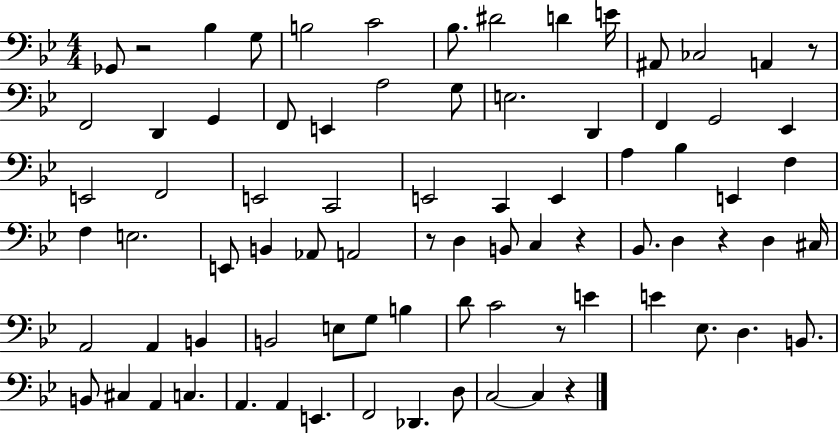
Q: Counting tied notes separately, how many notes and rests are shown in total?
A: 81